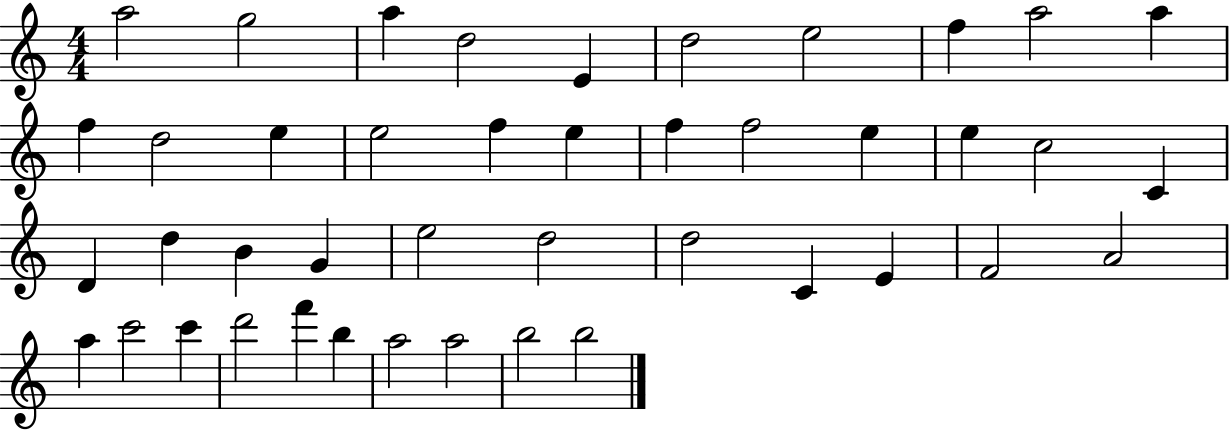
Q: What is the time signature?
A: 4/4